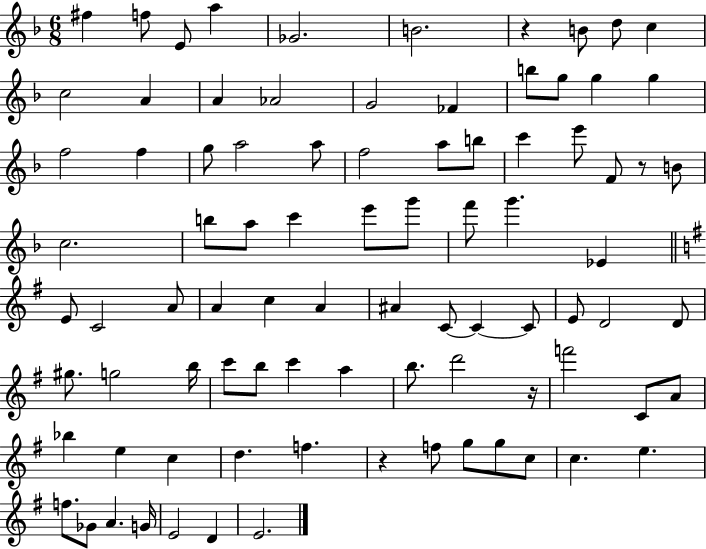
X:1
T:
M:6/8
L:1/8
K:F
^f2 =f E a2 | _G6 | =B6 | z2 =B d c2 |
c4 A2 | A2 _A4 | G4 _F2 | =b g g2 g2 |
f4 f2 | g a4 a | f4 a =b | c'2 e' F z =B |
c6 | =b a c'2 e' g' | f' g'3 _E2 ||
K:G
E C4 A | A2 c2 A2 | ^A2 C- C2- C | E D4 D |
^g3/2 =g4 b/2 | c' b c'2 a2 | b3/2 d'4 z/2 | =f'4 C A |
_b2 e2 c2 | d3 =f3 | z2 =f g g c | c3 e3 |
=f3/2 _G A3 =G/2 | E4 D2 | E6 |]